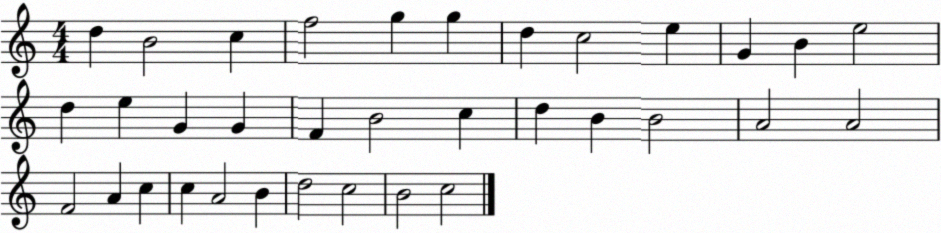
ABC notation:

X:1
T:
M:4/4
L:1/8
K:C
d2 B4 c2 | f4 g2 g2 | d2 c4 e2 | G2 B2 e4 |
d2 e2 G2 G2 | F2 B4 c2 | d2 B2 B4 | A4 A4 |
F4 A2 c2 | c2 A4 B2 | d4 c4 | B4 c4 |]